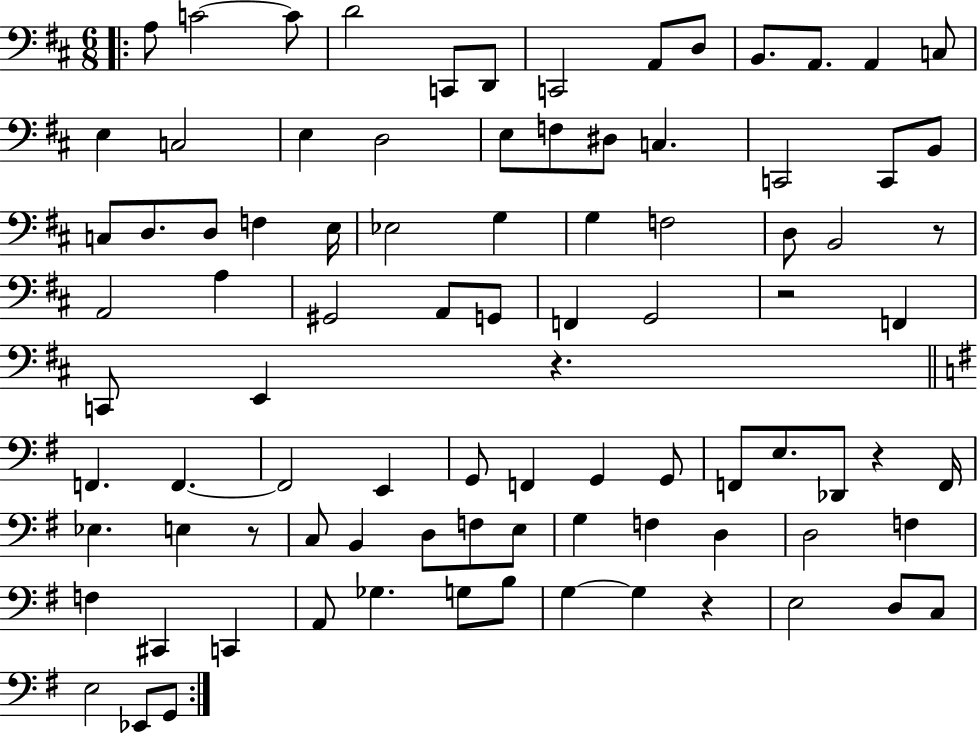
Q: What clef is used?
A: bass